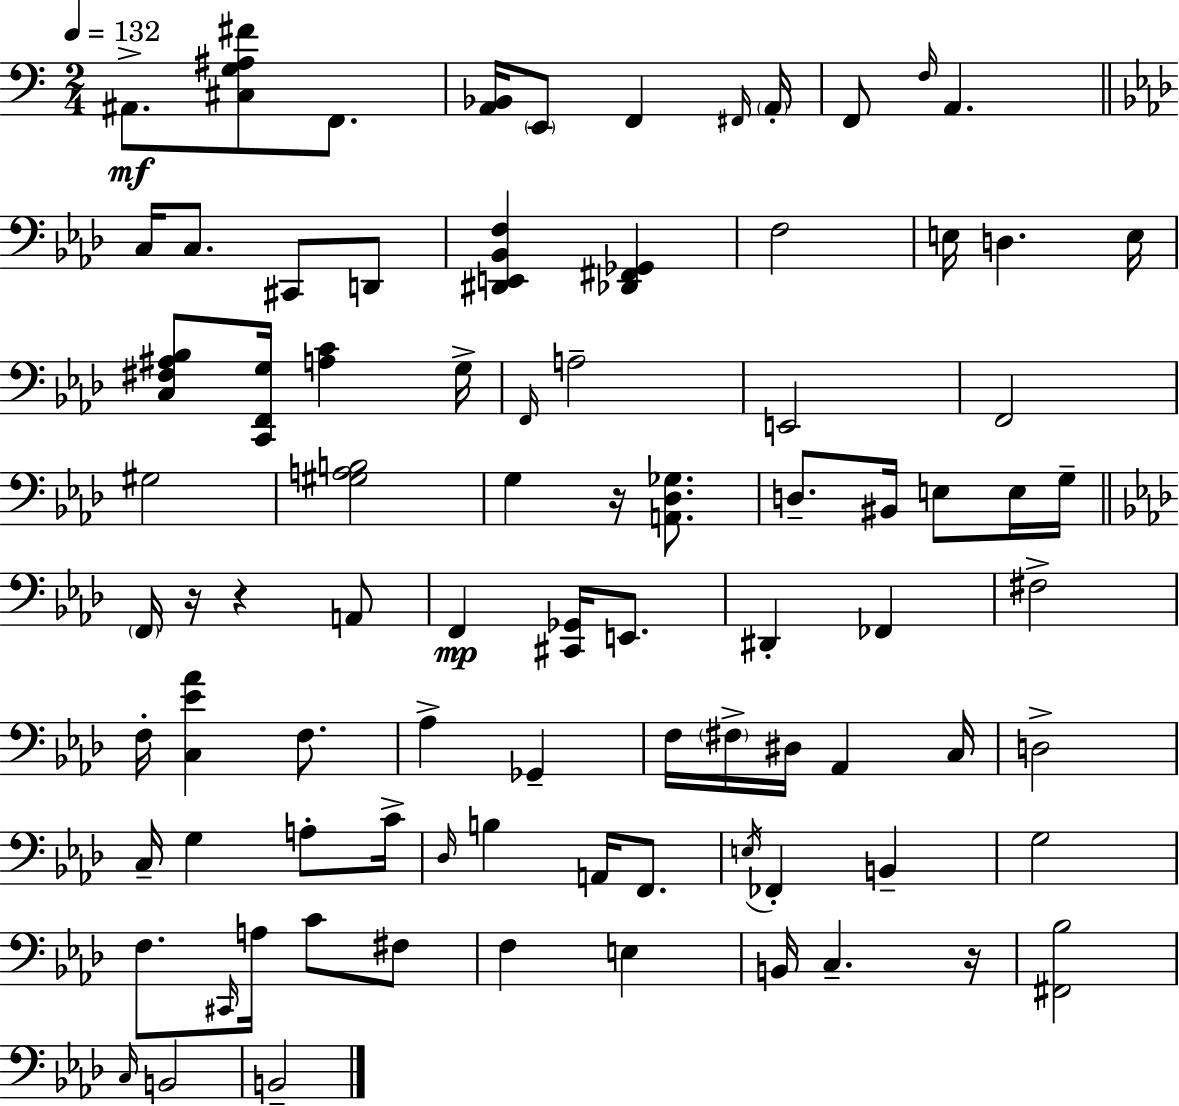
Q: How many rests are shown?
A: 4